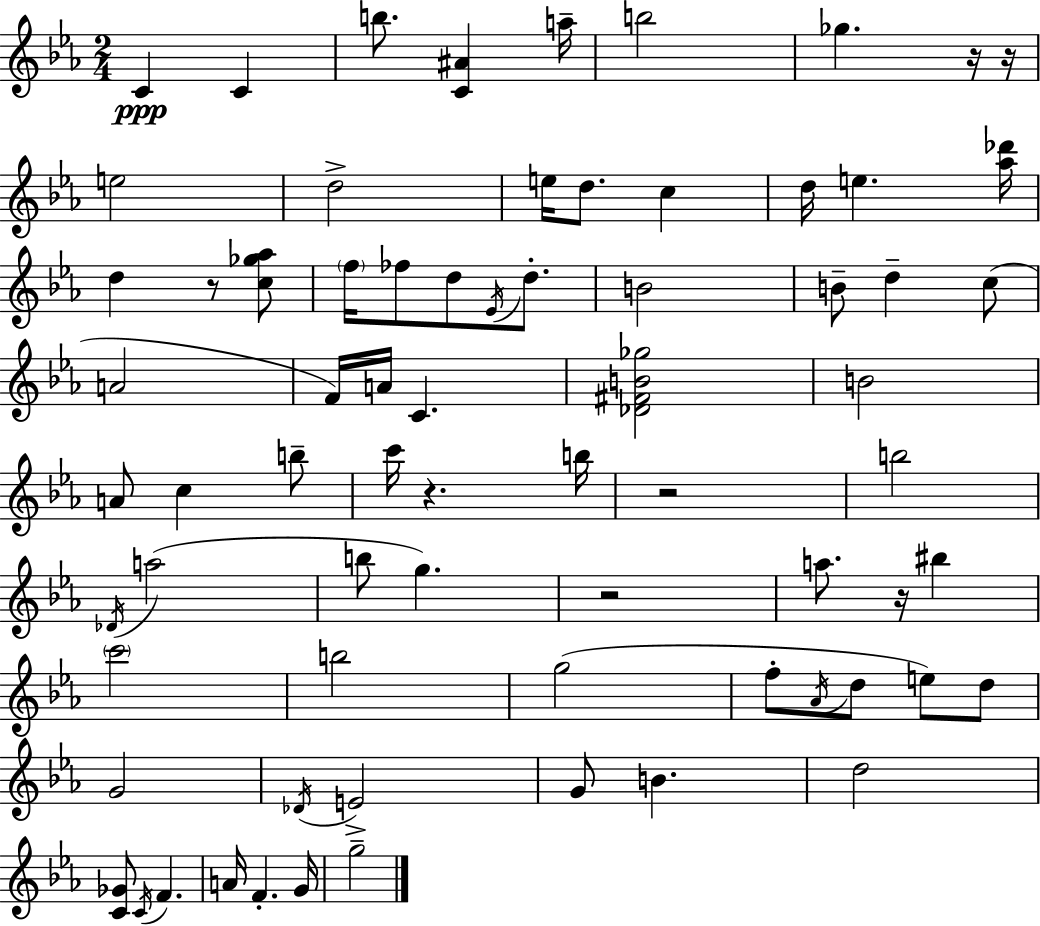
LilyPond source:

{
  \clef treble
  \numericTimeSignature
  \time 2/4
  \key c \minor
  c'4\ppp c'4 | b''8. <c' ais'>4 a''16-- | b''2 | ges''4. r16 r16 | \break e''2 | d''2-> | e''16 d''8. c''4 | d''16 e''4. <aes'' des'''>16 | \break d''4 r8 <c'' ges'' aes''>8 | \parenthesize f''16 fes''8 d''8 \acciaccatura { ees'16 } d''8.-. | b'2 | b'8-- d''4-- c''8( | \break a'2 | f'16) a'16 c'4. | <des' fis' b' ges''>2 | b'2 | \break a'8 c''4 b''8-- | c'''16 r4. b''16 | r2 | b''2 | \break \acciaccatura { des'16 } a''2( | b''8 g''4.) | r2 | a''8. r16 bis''4 | \break \parenthesize c'''2 | b''2 | g''2( | f''8-. \acciaccatura { aes'16 } d''8 e''8) d''8 | \break g'2 | \acciaccatura { des'16 } e'2-> | g'8 b'4. | d''2 | \break <c' ges'>8 \acciaccatura { c'16 } f'4. | a'16 f'4.-. g'16 | g''2-- | \bar "|."
}